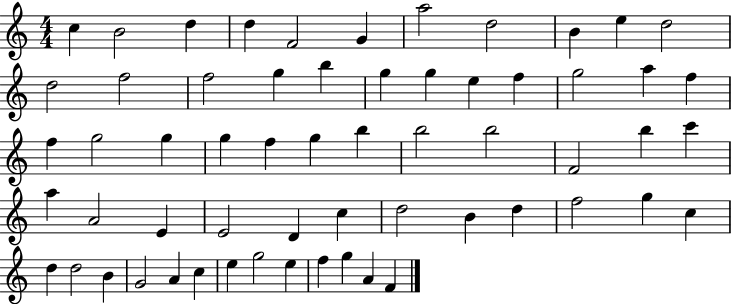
{
  \clef treble
  \numericTimeSignature
  \time 4/4
  \key c \major
  c''4 b'2 d''4 | d''4 f'2 g'4 | a''2 d''2 | b'4 e''4 d''2 | \break d''2 f''2 | f''2 g''4 b''4 | g''4 g''4 e''4 f''4 | g''2 a''4 f''4 | \break f''4 g''2 g''4 | g''4 f''4 g''4 b''4 | b''2 b''2 | f'2 b''4 c'''4 | \break a''4 a'2 e'4 | e'2 d'4 c''4 | d''2 b'4 d''4 | f''2 g''4 c''4 | \break d''4 d''2 b'4 | g'2 a'4 c''4 | e''4 g''2 e''4 | f''4 g''4 a'4 f'4 | \break \bar "|."
}